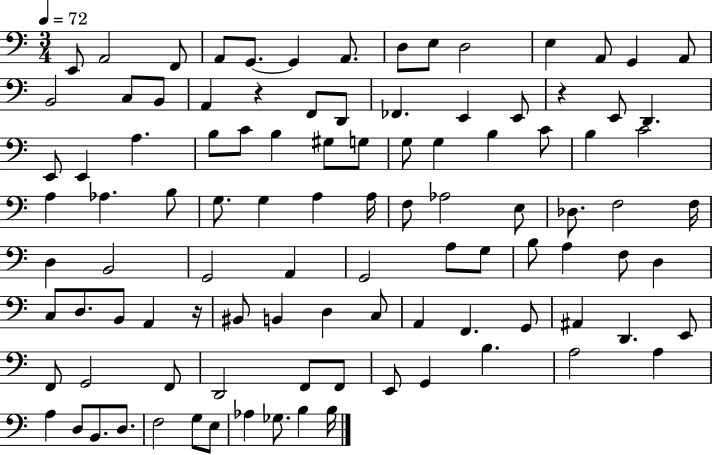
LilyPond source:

{
  \clef bass
  \numericTimeSignature
  \time 3/4
  \key c \major
  \tempo 4 = 72
  e,8 a,2 f,8 | a,8 g,8.~ g,4 a,8. | d8 e8 d2 | e4 a,8 g,4 a,8 | \break b,2 c8 b,8 | a,4 r4 f,8 d,8 | fes,4. e,4 e,8 | r4 e,8 d,4. | \break e,8 e,4 a4. | b8 c'8 b4 gis8 g8 | g8 g4 b4 c'8 | b4 c'2 | \break a4 aes4. b8 | g8. g4 a4 a16 | f8 aes2 e8 | des8. f2 f16 | \break d4 b,2 | g,2 a,4 | g,2 a8 g8 | b8 a4 f8 d4 | \break c8 d8. b,8 a,4 r16 | bis,8 b,4 d4 c8 | a,4 f,4. g,8 | ais,4 d,4. e,8 | \break f,8 g,2 f,8 | d,2 f,8 f,8 | e,8 g,4 b4. | a2 a4 | \break a4 d8 b,8. d8. | f2 g8 e8 | aes4 ges8. b4 b16 | \bar "|."
}